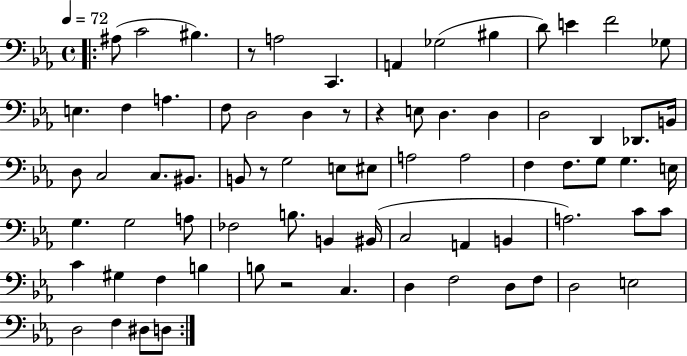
A#3/e C4/h B#3/q. R/e A3/h C2/q. A2/q Gb3/h B#3/q D4/e E4/q F4/h Gb3/e E3/q. F3/q A3/q. F3/e D3/h D3/q R/e R/q E3/e D3/q. D3/q D3/h D2/q Db2/e. B2/s D3/e C3/h C3/e. B#2/e. B2/e R/e G3/h E3/e E#3/e A3/h A3/h F3/q F3/e. G3/e G3/q. E3/s G3/q. G3/h A3/e Fb3/h B3/e. B2/q B#2/s C3/h A2/q B2/q A3/h. C4/e C4/e C4/q G#3/q F3/q B3/q B3/e R/h C3/q. D3/q F3/h D3/e F3/e D3/h E3/h D3/h F3/q D#3/e D3/e